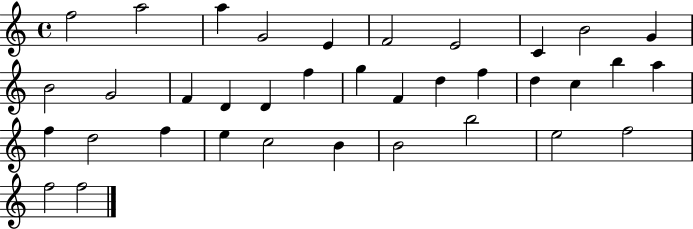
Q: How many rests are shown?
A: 0